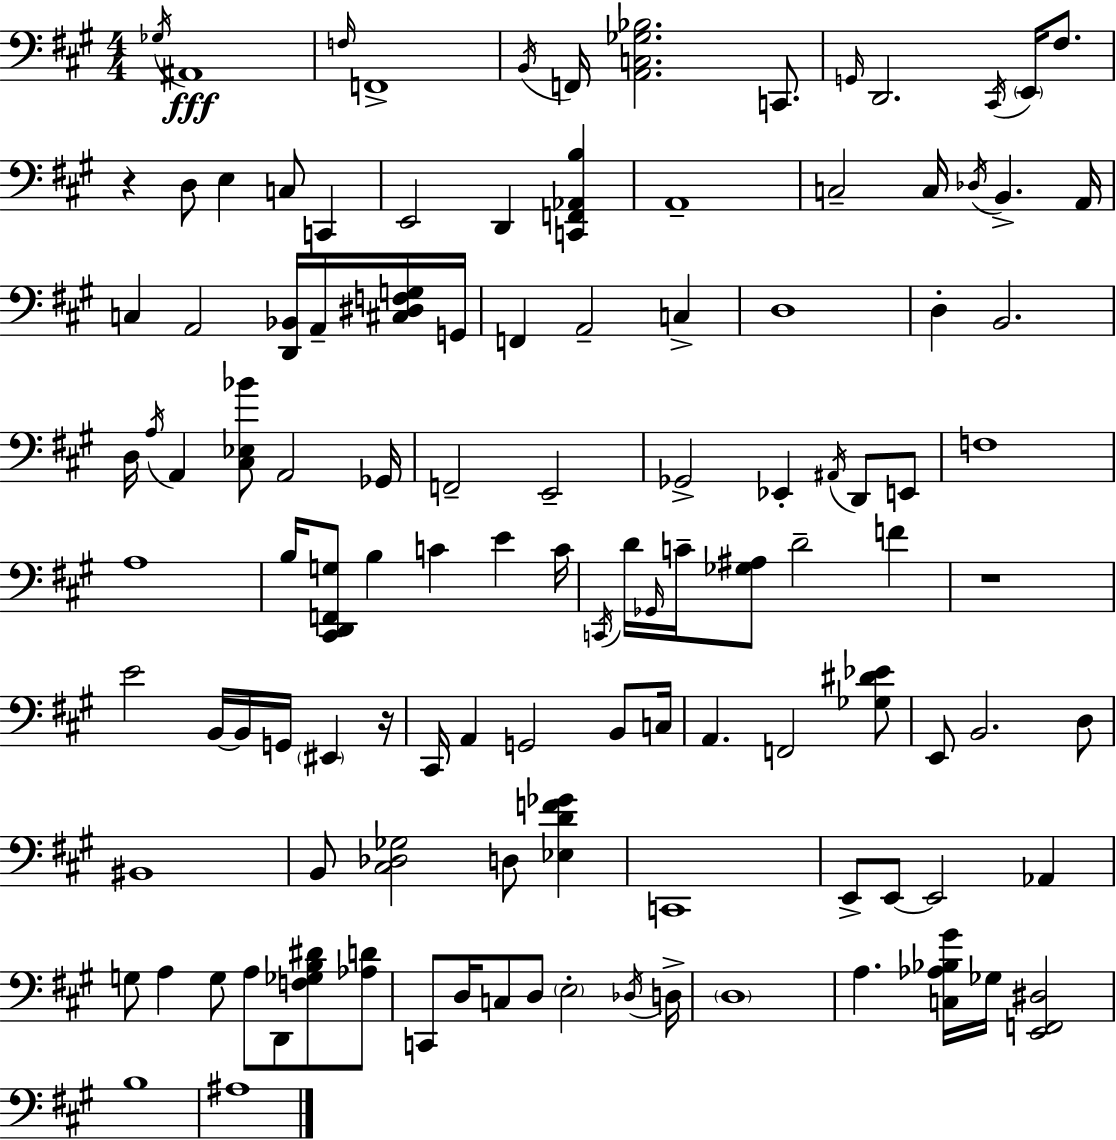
X:1
T:
M:4/4
L:1/8
K:A clef=bass
{/_G,/2} !fff!^A,,8 | {=F,/2} !accent!=F,,8 | {/B,,/2} =F,,/2 [A,,=C,_G,_B,]6 =C,,3/2 | {=G,,/2} D,,6 {/C,,/2} E,,/2 F,3/2 |
z2 D, E,2 =C, =C,,2 | E,,4 D,,2 [=C,,=F,,_A,,B,]2 | !tenuto!A,,8 | !tenuto!=C,4 =C,/2 {/_D,/2} !accent!B,,3 A,,/2 |
=C,2 A,,4 [D,,_B,,]/2 !tenuto!A,,/2 [^C,^D,=F,=G,]/2 =G,,/2 | =F,,2 !tenuto!A,,4 !accent!=C,2 | D,8 | .D,2 B,,6 |
D,/2 {/A,/2} A,,2 [C,_E,_B] A,,4 _G,,/2 | !tenuto!=F,,4 !tenuto!E,,4 | !accent!_G,,4 ._E,,2 {/^A,,/2} D,, =E,, | =F,8 |
A,8 | B,/2 [C,,D,,=F,,=G,] B,2 =C2 E2 =C/2 | {/=C,,/2} D/2 {_G,,/2} !tenuto!=C/2 [_G,^A,] !tenuto!D4 =F2 | z8 |
E4 B,,/2- B,,/2 =G,,/2 ^E,,2 z/2 | C,,/2 A,,2 =G,,4 B,, =C,/2 | A,,3 =F,,4 [_G,^D_E] | E,, B,,6 D, |
^B,,8 | B,, [C,_D,_G,]4 =D, [_E,=D=F_G]2 | =C,,8 | !accent!E,, E,,- E,,4 _A,,2 |
=G, A,2 =G, A, D,, [=F,_G,B,^D] [_A,=D] | =C,, D,/2 =C, D, .E,4 {/_D,/2} !accent!=D,/2 | D,8 | A,3 [=C,_A,_B,G]/2 _G,/2 [E,,=F,,^D,]4 |
B,8 | ^A,8 |]